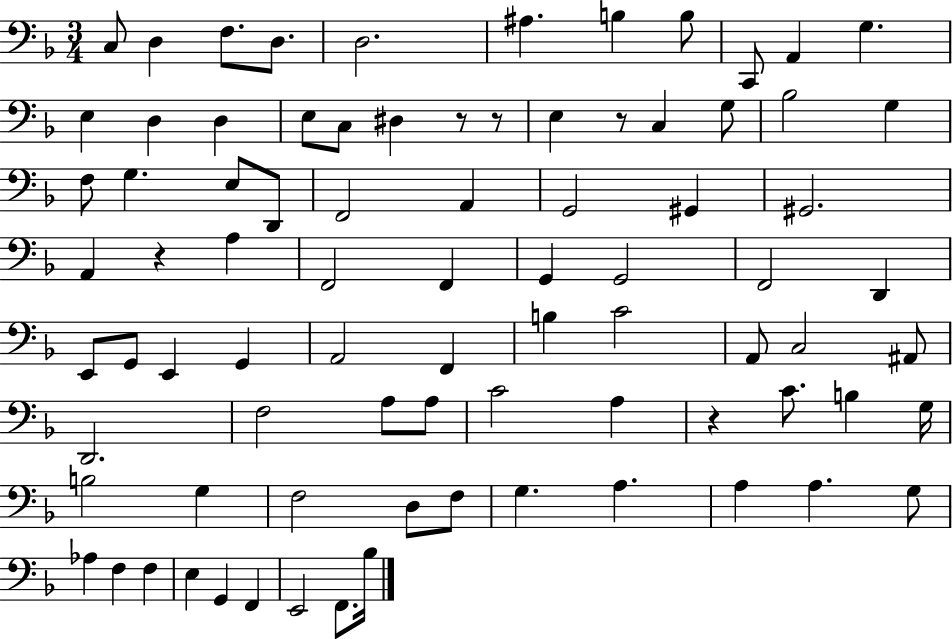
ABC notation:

X:1
T:
M:3/4
L:1/8
K:F clef=bass
C, D,2 F,3/2 D,3/2 | D,6 | ^A,3 =B,2 =B, | C,, A,,2 G,3 |
E,2 D,2 D,2 | E, C, ^D,2 z z | E,2 z C,2 G, | B,4 G,2 |
F, G,3 E, D,, | F,,4 A,,2 | G,,4 ^G,,2 | ^G,,6 |
A,,2 z2 A,2 | F,,4 F,,2 | G,,2 G,,4 | F,,4 D,,2 |
E,, G,, E,,2 G,,2 | A,,4 F,,2 | =B,2 C4 | A,, C,4 ^A,, |
D,,6 | F,4 A, A, | C4 A,2 | z2 C3/2 =B,2 G,/2 |
=B,4 G,2 | F,4 D, F, | G,3 A,3 | A,2 A,3 G, |
_A,2 F,2 F,2 | E,2 G,,2 F,,2 | E,,4 F,,3/2 B,/2 |]